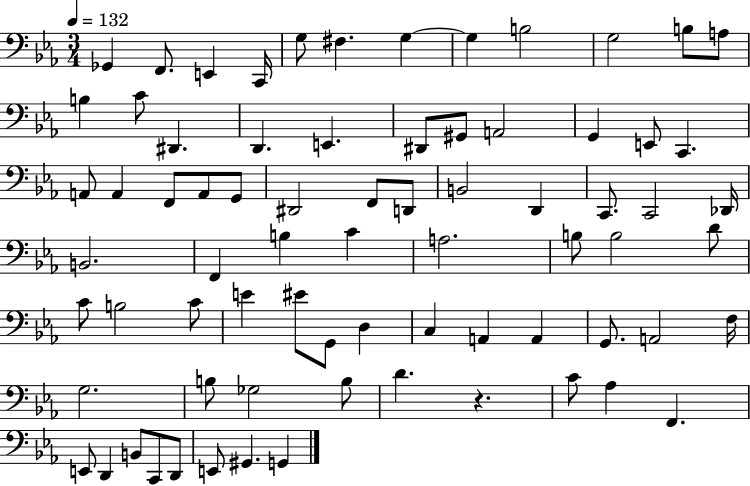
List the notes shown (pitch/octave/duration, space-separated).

Gb2/q F2/e. E2/q C2/s G3/e F#3/q. G3/q G3/q B3/h G3/h B3/e A3/e B3/q C4/e D#2/q. D2/q. E2/q. D#2/e G#2/e A2/h G2/q E2/e C2/q. A2/e A2/q F2/e A2/e G2/e D#2/h F2/e D2/e B2/h D2/q C2/e. C2/h Db2/s B2/h. F2/q B3/q C4/q A3/h. B3/e B3/h D4/e C4/e B3/h C4/e E4/q E#4/e G2/e D3/q C3/q A2/q A2/q G2/e. A2/h F3/s G3/h. B3/e Gb3/h B3/e D4/q. R/q. C4/e Ab3/q F2/q. E2/e D2/q B2/e C2/e D2/e E2/e G#2/q. G2/q